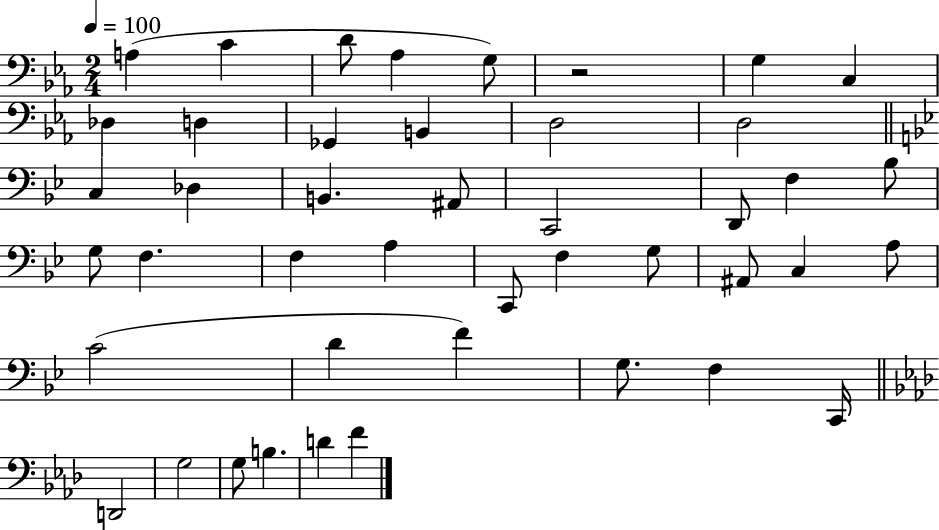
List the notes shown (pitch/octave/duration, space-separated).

A3/q C4/q D4/e Ab3/q G3/e R/h G3/q C3/q Db3/q D3/q Gb2/q B2/q D3/h D3/h C3/q Db3/q B2/q. A#2/e C2/h D2/e F3/q Bb3/e G3/e F3/q. F3/q A3/q C2/e F3/q G3/e A#2/e C3/q A3/e C4/h D4/q F4/q G3/e. F3/q C2/s D2/h G3/h G3/e B3/q. D4/q F4/q